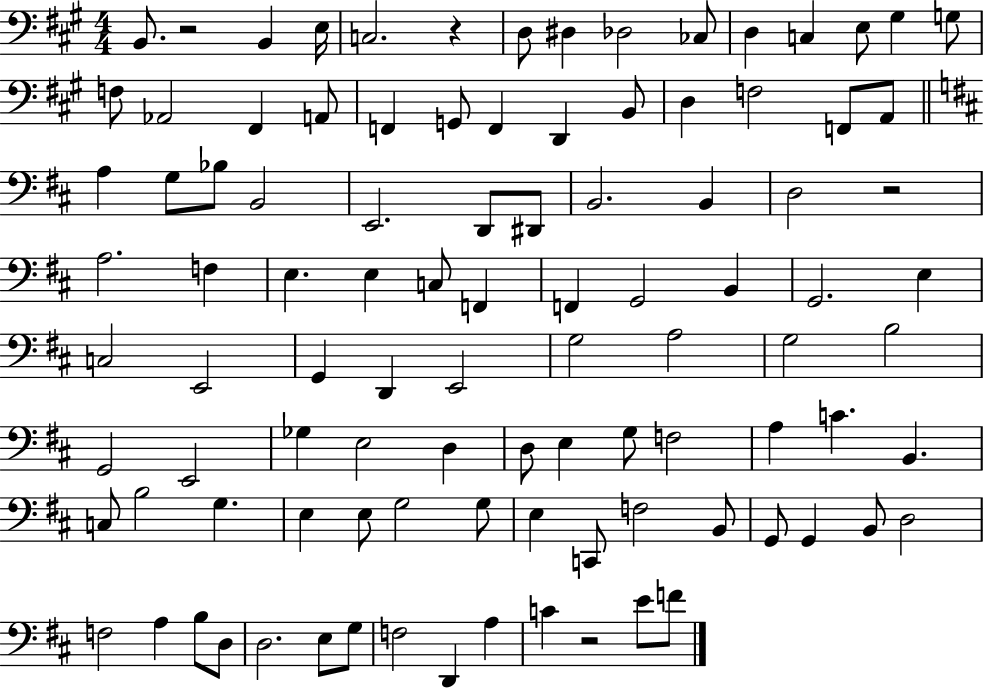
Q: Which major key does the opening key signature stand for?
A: A major